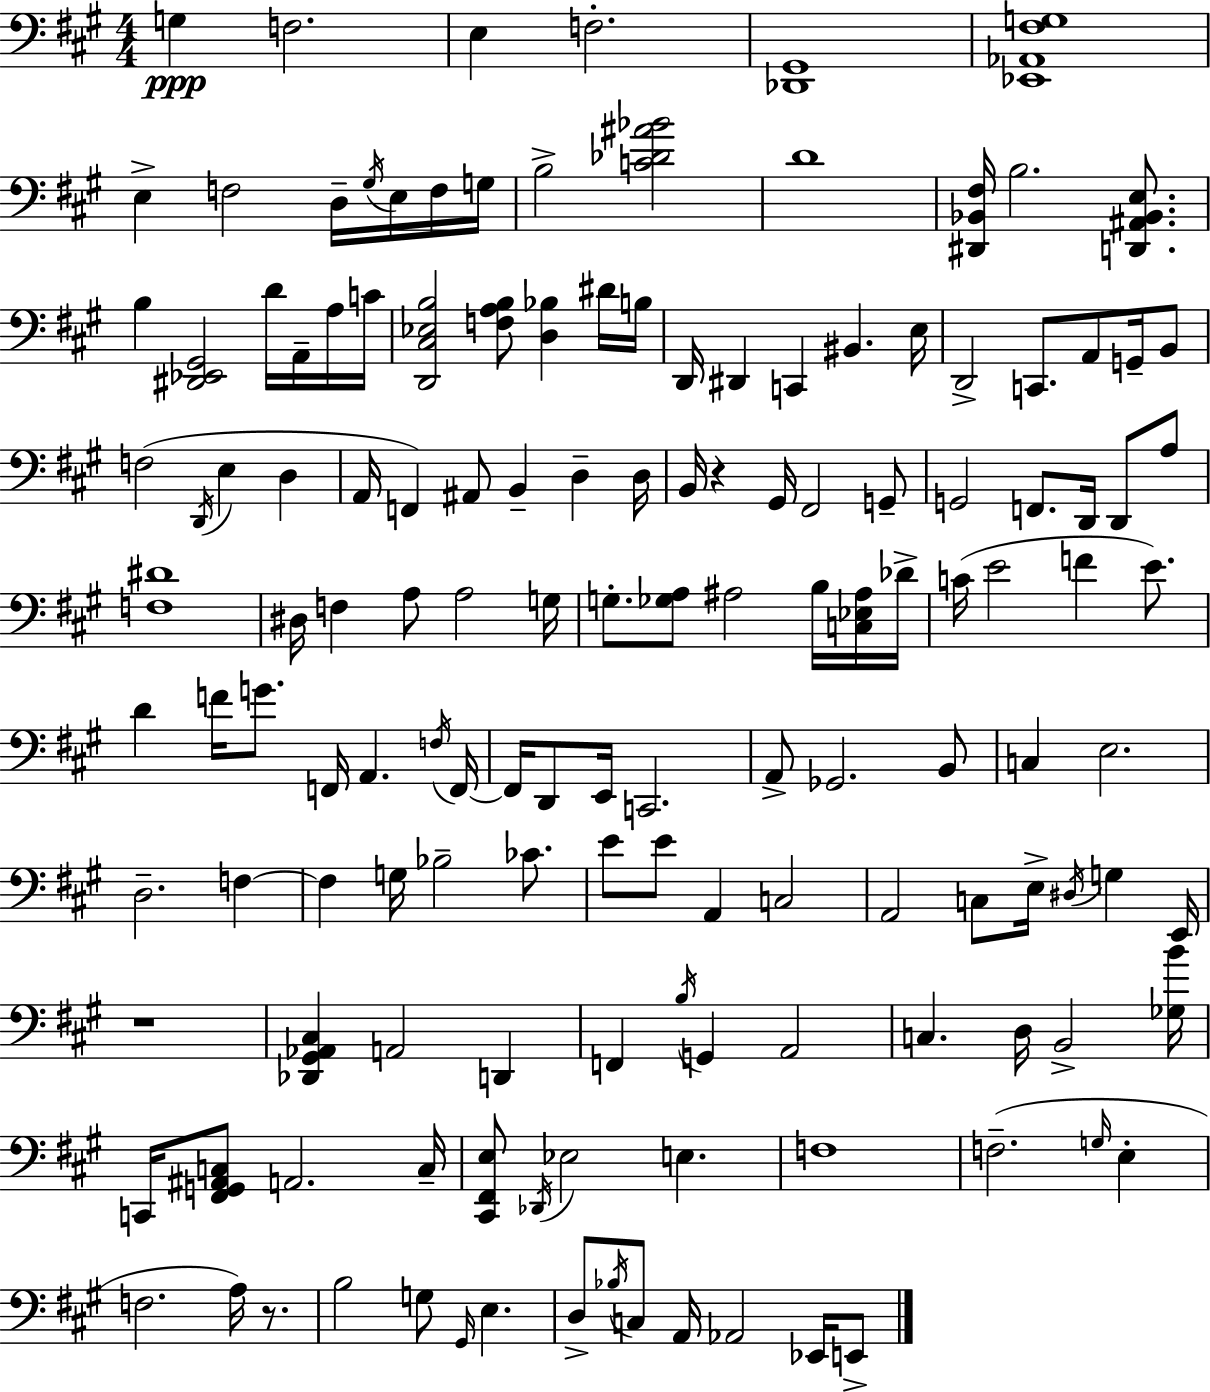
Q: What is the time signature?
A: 4/4